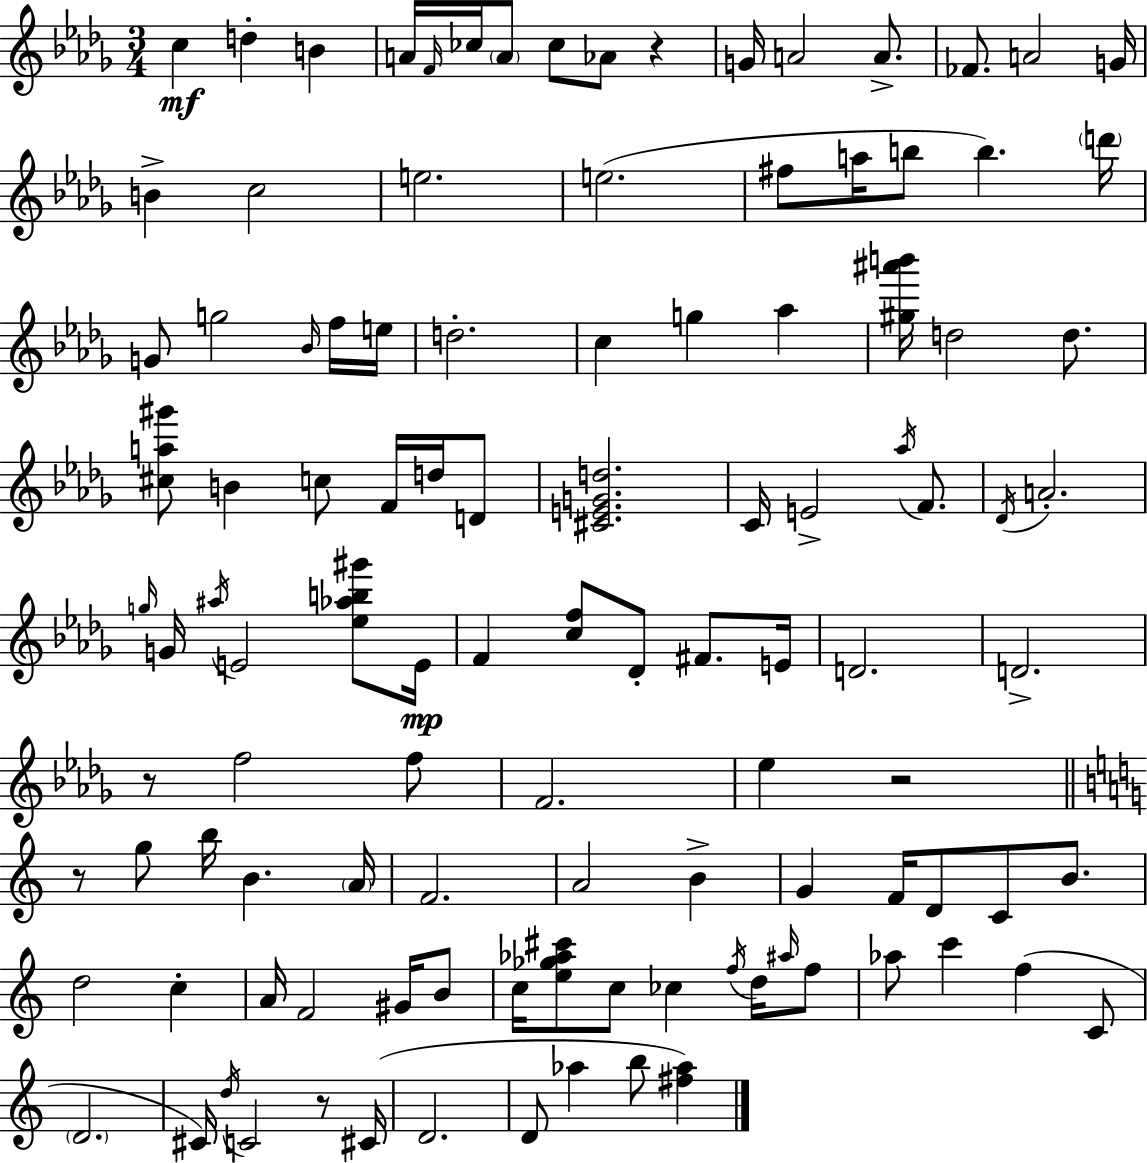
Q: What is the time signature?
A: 3/4